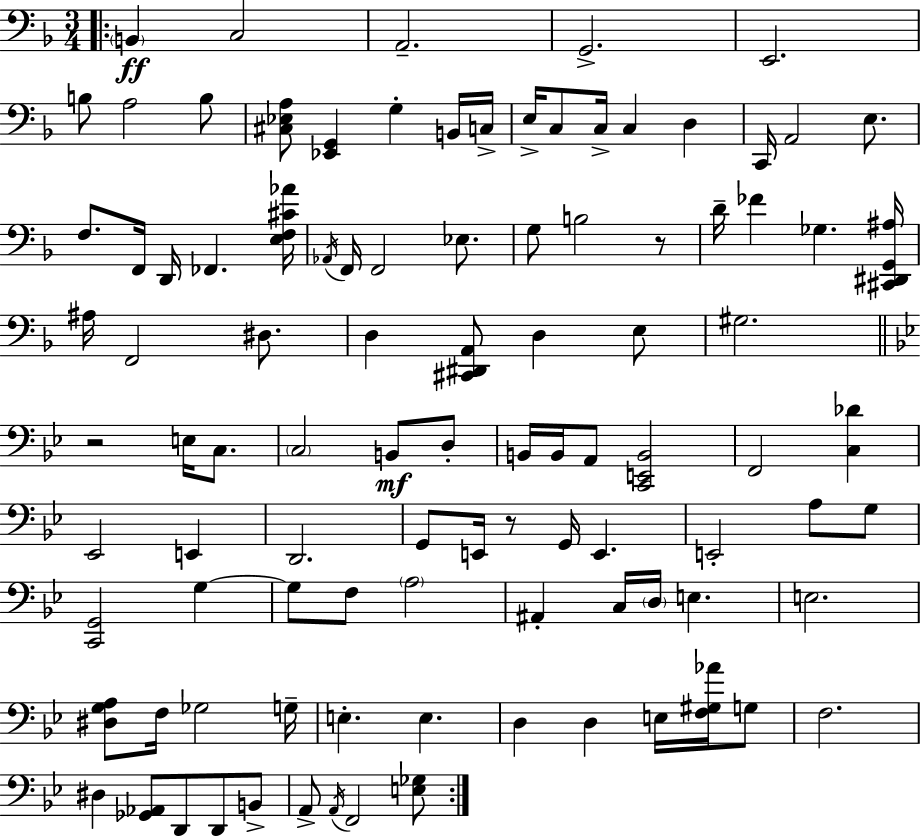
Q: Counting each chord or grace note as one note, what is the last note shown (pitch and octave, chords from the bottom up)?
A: [E3,Gb3]